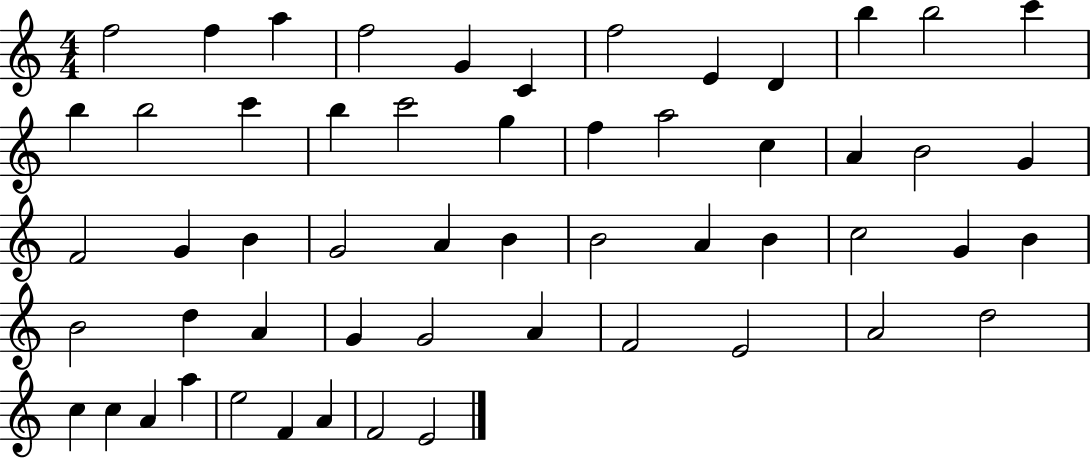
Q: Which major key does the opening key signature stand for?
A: C major